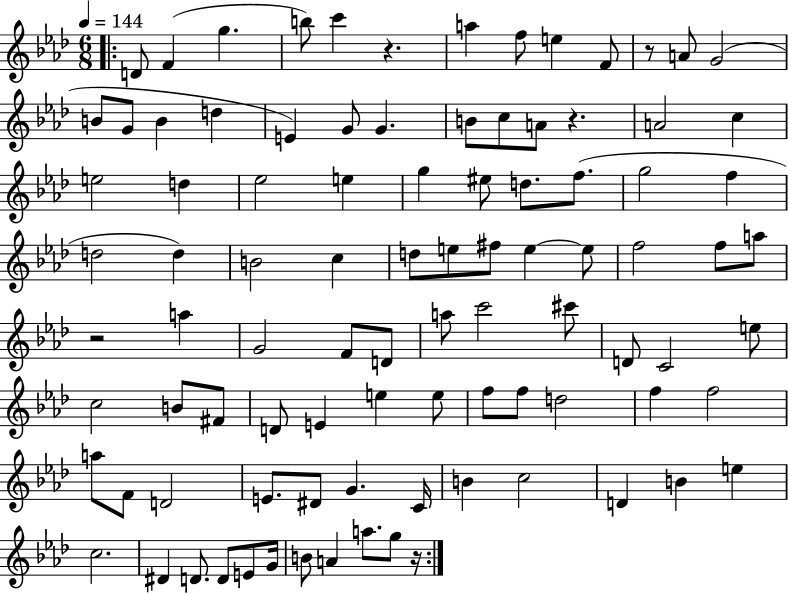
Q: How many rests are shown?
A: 5